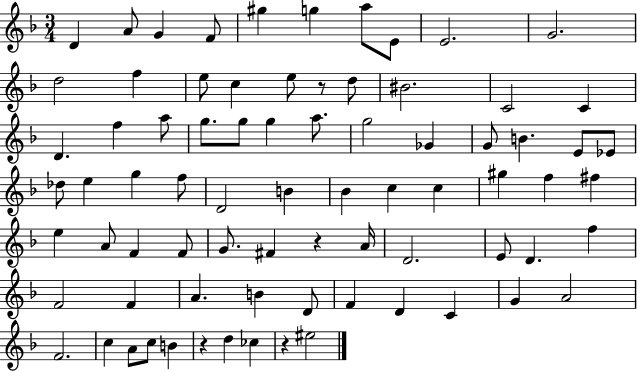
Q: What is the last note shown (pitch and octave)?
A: E#5